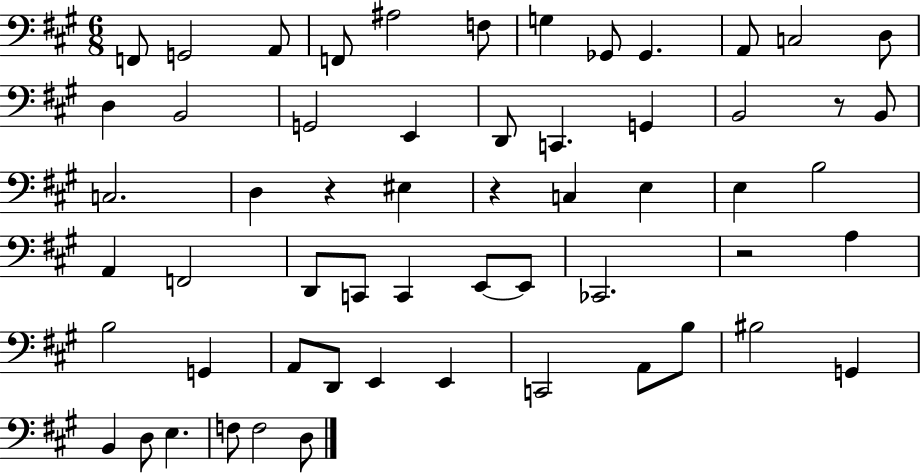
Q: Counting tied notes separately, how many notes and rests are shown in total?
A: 58